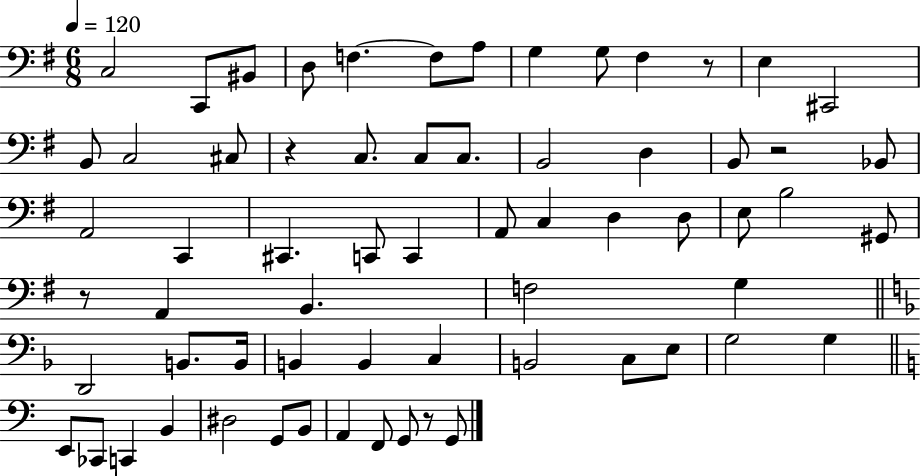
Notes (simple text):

C3/h C2/e B#2/e D3/e F3/q. F3/e A3/e G3/q G3/e F#3/q R/e E3/q C#2/h B2/e C3/h C#3/e R/q C3/e. C3/e C3/e. B2/h D3/q B2/e R/h Bb2/e A2/h C2/q C#2/q. C2/e C2/q A2/e C3/q D3/q D3/e E3/e B3/h G#2/e R/e A2/q B2/q. F3/h G3/q D2/h B2/e. B2/s B2/q B2/q C3/q B2/h C3/e E3/e G3/h G3/q E2/e Cb2/e C2/q B2/q D#3/h G2/e B2/e A2/q F2/e G2/e R/e G2/e